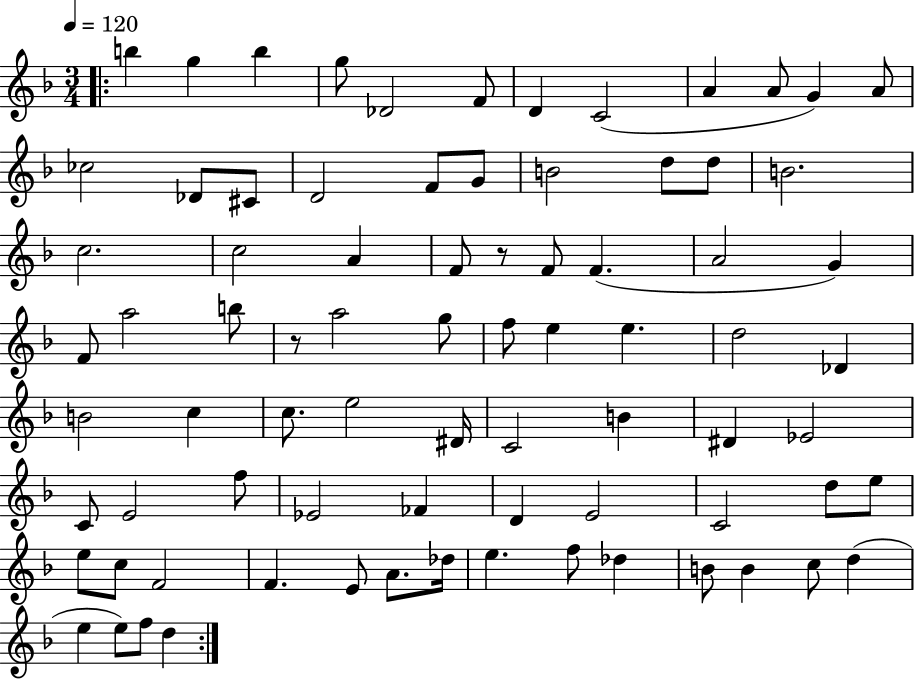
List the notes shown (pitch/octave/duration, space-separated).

B5/q G5/q B5/q G5/e Db4/h F4/e D4/q C4/h A4/q A4/e G4/q A4/e Cb5/h Db4/e C#4/e D4/h F4/e G4/e B4/h D5/e D5/e B4/h. C5/h. C5/h A4/q F4/e R/e F4/e F4/q. A4/h G4/q F4/e A5/h B5/e R/e A5/h G5/e F5/e E5/q E5/q. D5/h Db4/q B4/h C5/q C5/e. E5/h D#4/s C4/h B4/q D#4/q Eb4/h C4/e E4/h F5/e Eb4/h Fb4/q D4/q E4/h C4/h D5/e E5/e E5/e C5/e F4/h F4/q. E4/e A4/e. Db5/s E5/q. F5/e Db5/q B4/e B4/q C5/e D5/q E5/q E5/e F5/e D5/q